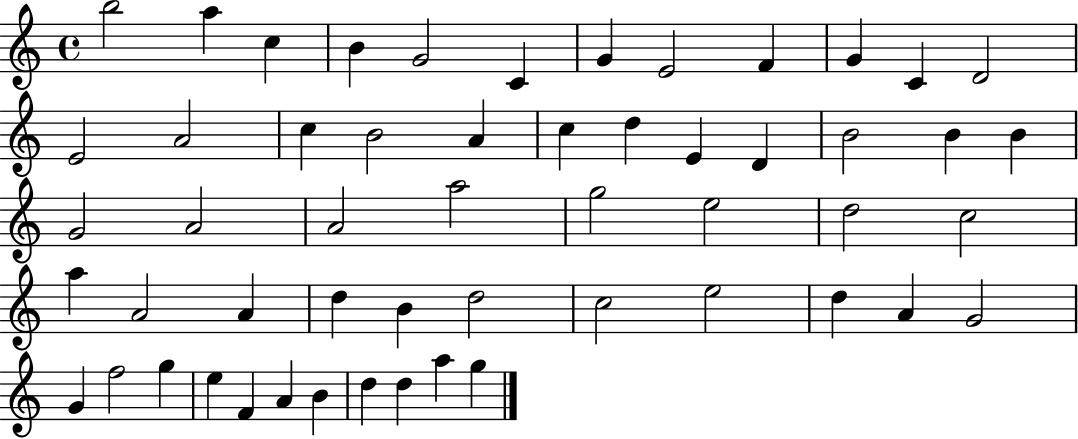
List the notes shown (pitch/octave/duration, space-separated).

B5/h A5/q C5/q B4/q G4/h C4/q G4/q E4/h F4/q G4/q C4/q D4/h E4/h A4/h C5/q B4/h A4/q C5/q D5/q E4/q D4/q B4/h B4/q B4/q G4/h A4/h A4/h A5/h G5/h E5/h D5/h C5/h A5/q A4/h A4/q D5/q B4/q D5/h C5/h E5/h D5/q A4/q G4/h G4/q F5/h G5/q E5/q F4/q A4/q B4/q D5/q D5/q A5/q G5/q